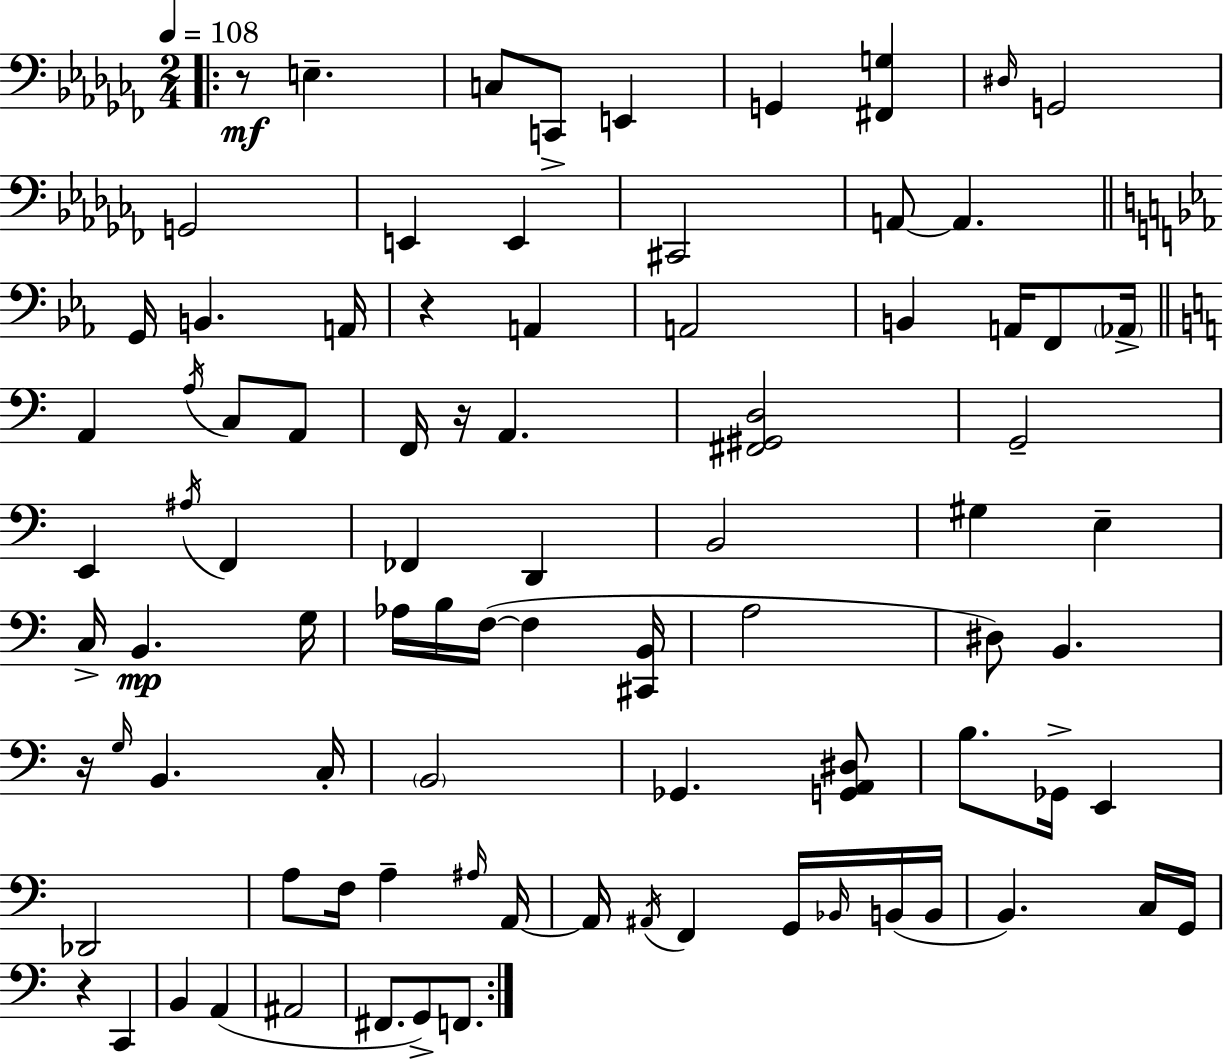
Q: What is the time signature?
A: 2/4